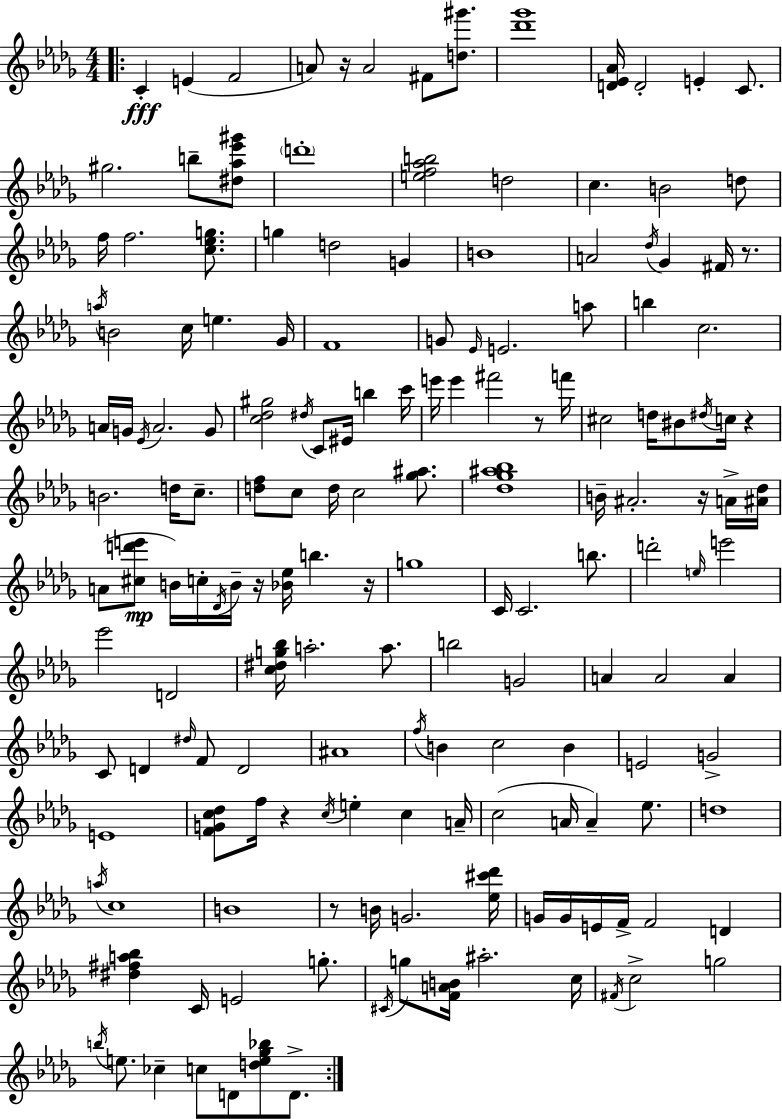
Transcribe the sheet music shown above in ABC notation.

X:1
T:
M:4/4
L:1/8
K:Bbm
|: !fff!.C2 (=E2 F4 | =A) z/2 =A4 ^F [=d^g']3/2 | [d'g']8 | [=DEA]/2 .=D4 .=E2 C3/2 |
^g6 !tenuto!=b [^dae'^g'] | .=d'8 | [=efa=b]4 =d4 | c3 =B4 =d |
f/2 f6 [ce=g]3/2 | =g2 =d4 =G2 | =B8 | =A4 {/d/2} G2 ^F/2 z3/2 |
{/=a/2} =B4 c/2 =e3 G/2 | F8 | =G {E/2} =E6 =a | =b2 c6 |
=A/2 =G/2 {/E/2} =A6 =G | [cd^g]4 {/^d/2} C ^E/2 =b2 c'/2 | =e'/2 =e'2 ^f'4 z =f'/2 | ^c4 =d/2 ^B {/^d/2} =c/2 z2 |
=B6 =d/2 !tenuto!c3/2 | [=df] c =d/2 c4 [g^a]3/2 | [dg^ab]8 | !tenuto!=B/2 .^A6 z/2 !accent!=A/2 [^Ad]/2 |
(=A !mp![^c=d'=e'] =B/2) .=c/2 {/_D/2} !tenuto!=B/2 z/2 [_B_e]/2 =b3 z/2 | =g8 | C/2 C6 =b3/2 | .=d'4 {=e/2} =e'4 |
e'4 =D4 | [c^d=gb]/2 .=a6 =a3/2 | =b4 =G4 | =A2 =A4 =A2 |
C =D2 {^d/2} F =D4 | ^A8 | {/f/2} =B2 c4 =B2 | =E4 !accent!=G4 |
=E8 | [F=Gcd] f/2 z2 {/c/2} .=e2 c2 !tenuto!=A/2 | (c4 =A/2 !tenuto!=A2) e3/2 | =d8 |
{/=a/2} c8 | =B8 | z =B/2 =G6 [e^c'd']/2 | =G/2 =G/2 =E/2 !accent!F/2 F4 =D2 |
[^d^f=ab]2 C/2 =E4 .=g3/2 | {/^C/2} =g [F=A=B]/2 .^a6 =c/2 | {/^F/2} !accent!c4 =g4 | {/=b/2} =e3/2 !tenuto!_c2 =c =D [=d=eg_b] !accent!=D3/2 :|